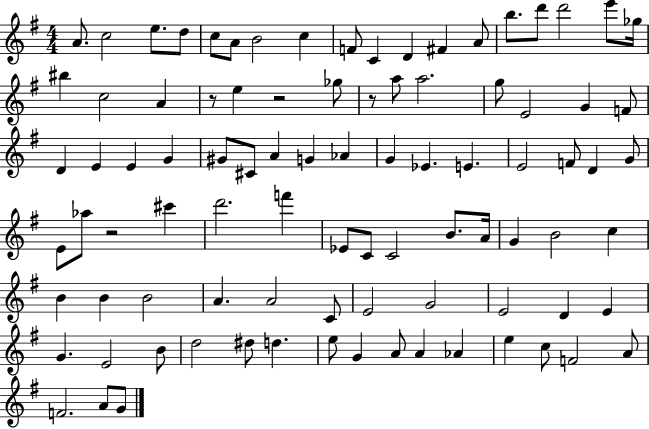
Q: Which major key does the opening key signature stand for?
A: G major